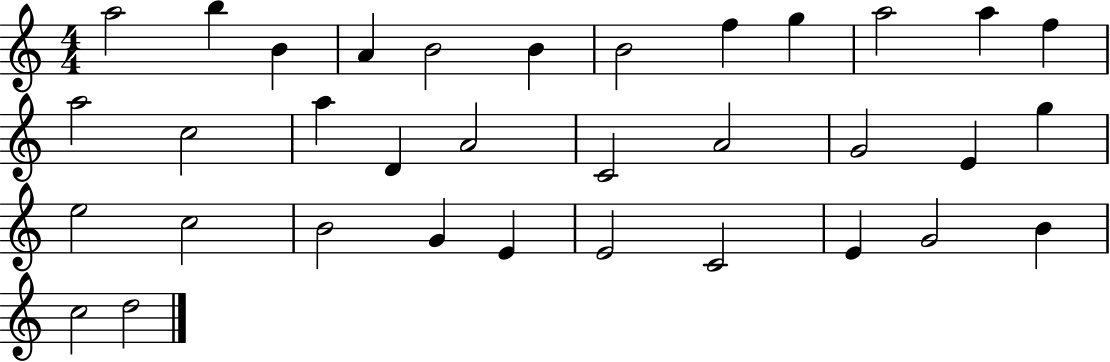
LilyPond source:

{
  \clef treble
  \numericTimeSignature
  \time 4/4
  \key c \major
  a''2 b''4 b'4 | a'4 b'2 b'4 | b'2 f''4 g''4 | a''2 a''4 f''4 | \break a''2 c''2 | a''4 d'4 a'2 | c'2 a'2 | g'2 e'4 g''4 | \break e''2 c''2 | b'2 g'4 e'4 | e'2 c'2 | e'4 g'2 b'4 | \break c''2 d''2 | \bar "|."
}